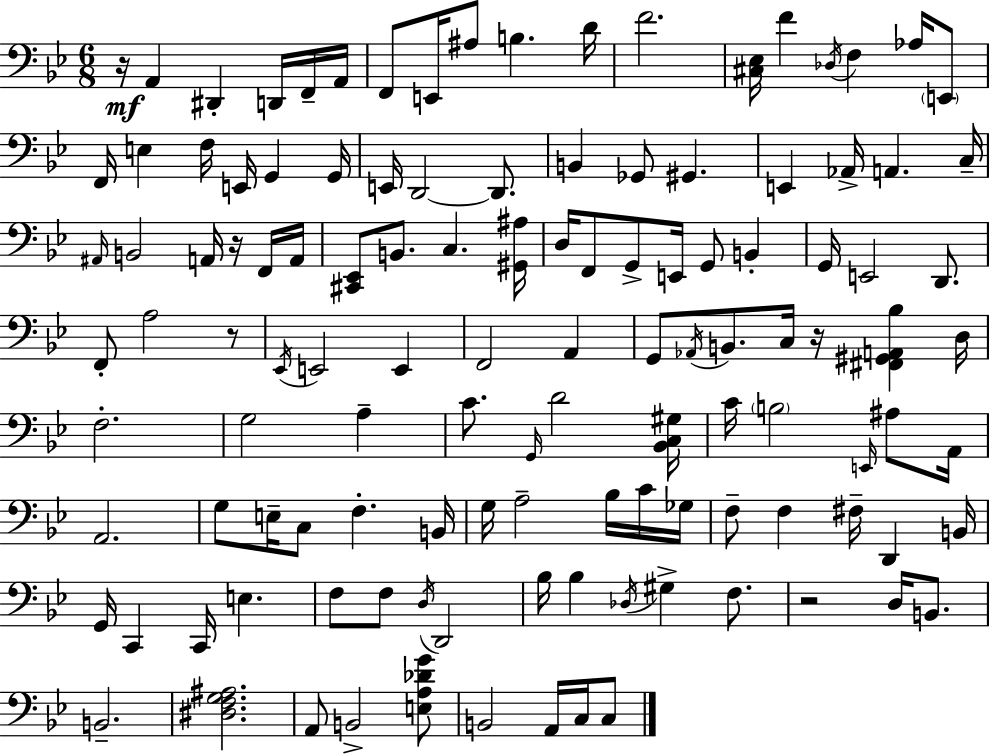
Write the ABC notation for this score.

X:1
T:
M:6/8
L:1/8
K:Bb clef=bass
!mf!z/2 A,,2 .^D,,2 =D,,/2 !tenuto!F,,/2 A,,/2 | F,, =E,,/2 ^A, =B,3 D/2 | F6 | [^C,E,]/2 F2 {/_D,/2} F,2 _A,/2 =E,, |
F,,/2 =E,2 F,/2 =E,,/2 G,,2 G,,/2 | =E,,/2 D,,4- D,,3/2 | =B,,2 _G,, ^G,,3 | =E,,2 !accent!_A,,/2 =A,,3 !tenuto!C,/2 |
{^A,,/2} =B,,4 =A,,/2 z/2 F,,/2 =A,,/2 | [^C,,E,,] =B,,3/2 =C,3 [^G,,^A,]/2 | D,/2 F,, !accent!G,, =E,,/2 G,, .=B,,2 | G,,/2 =E,,4 D,,3/2 |
.F,, A,4 z | {/E,,/2} =E,,4 =E,,2 | F,,4 A,,2 | G,, {/_A,,/2} =B,,3/2 C,/2 z/2 [^F,,^G,,=A,,_B,]2 D,/2 |
.F,6 | G,4 !tenuto!A,2 | C3/2 {G,,/2} D4 [B,,C,^G,]/2 | C/2 =B,4 {=E,,/2} ^A, =A,,/2 |
A,,6 | G, !tenuto!=E,/2 C, .F,3 =B,,/2 | G,/2 !tenuto!A,4 B,/2 C/2 _G,/2 | !tenuto!F, F,2 !tenuto!^F,/2 D,,2 =B,,/2 |
G,,/2 C,,2 C,,/2 =E,3 | F, F, {/D,/2} D,,4 | B,/2 B,2 {/_D,/2} !accent!^G,2 F,3/2 | z4 D,/2 =B,,3/2 |
!tenuto!=B,,6 | [^D,F,G,^A,]6 | A,, !accent!=B,,4 [=E,A,_DG] | =B,,4 A,,/2 C,/2 C, |]